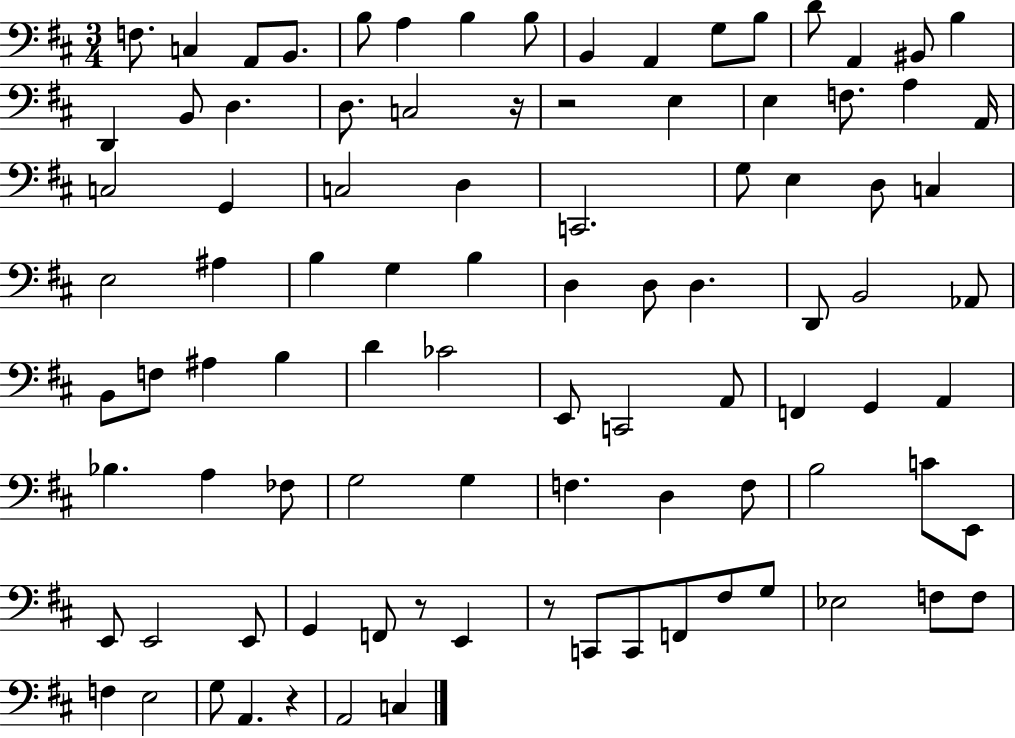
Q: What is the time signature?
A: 3/4